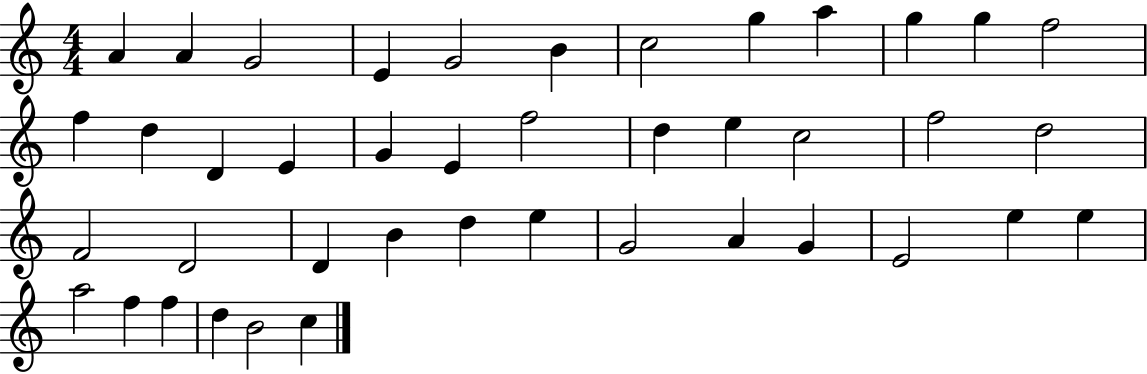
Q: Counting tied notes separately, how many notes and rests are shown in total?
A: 42